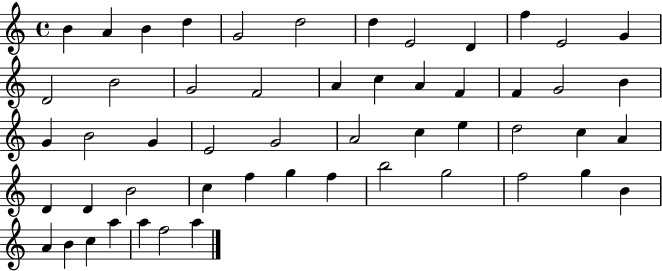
X:1
T:
M:C
L:1/8
K:C
B2 A2 B2 d2 | G4 d4 | d2 E4 D2 | f2 E4 G2 |
D4 B4 | G4 F4 | A2 c2 A2 F2 | F2 G4 B2 |
G2 B4 G2 | E4 G4 | A4 c2 e2 | d4 c2 A2 |
D2 D2 B4 | c2 f2 g2 f2 | b4 g4 | f4 g2 B2 |
A2 B2 c2 a2 | a2 f4 a2 |]